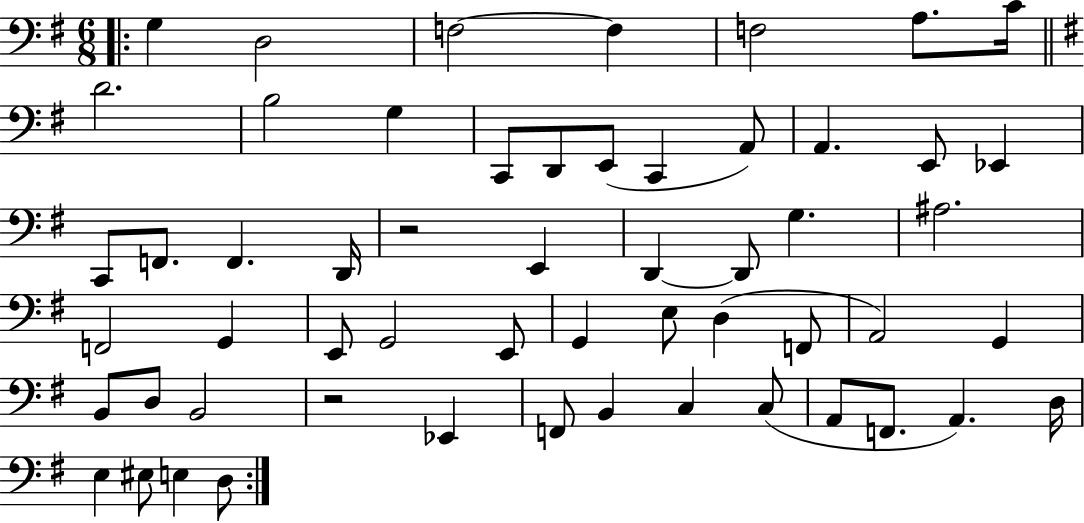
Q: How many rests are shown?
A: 2